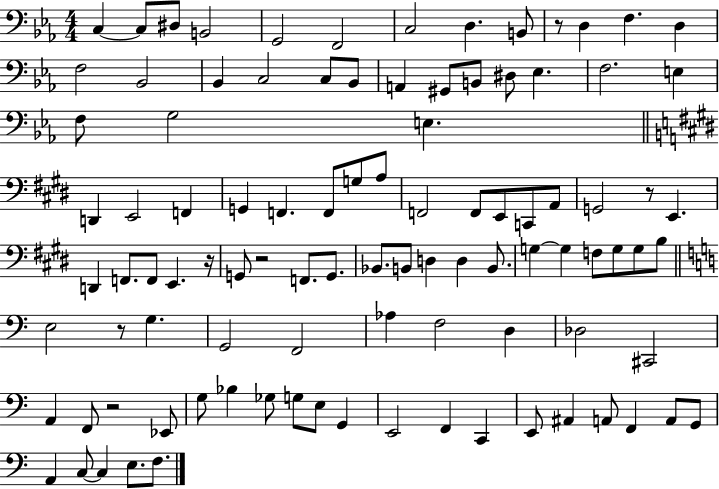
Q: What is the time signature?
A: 4/4